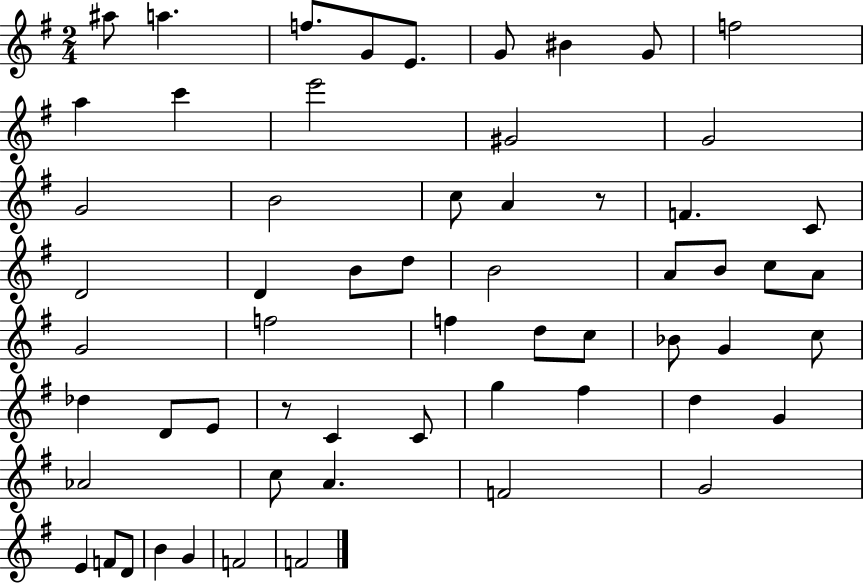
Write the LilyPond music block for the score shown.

{
  \clef treble
  \numericTimeSignature
  \time 2/4
  \key g \major
  ais''8 a''4. | f''8. g'8 e'8. | g'8 bis'4 g'8 | f''2 | \break a''4 c'''4 | e'''2 | gis'2 | g'2 | \break g'2 | b'2 | c''8 a'4 r8 | f'4. c'8 | \break d'2 | d'4 b'8 d''8 | b'2 | a'8 b'8 c''8 a'8 | \break g'2 | f''2 | f''4 d''8 c''8 | bes'8 g'4 c''8 | \break des''4 d'8 e'8 | r8 c'4 c'8 | g''4 fis''4 | d''4 g'4 | \break aes'2 | c''8 a'4. | f'2 | g'2 | \break e'4 f'8 d'8 | b'4 g'4 | f'2 | f'2 | \break \bar "|."
}